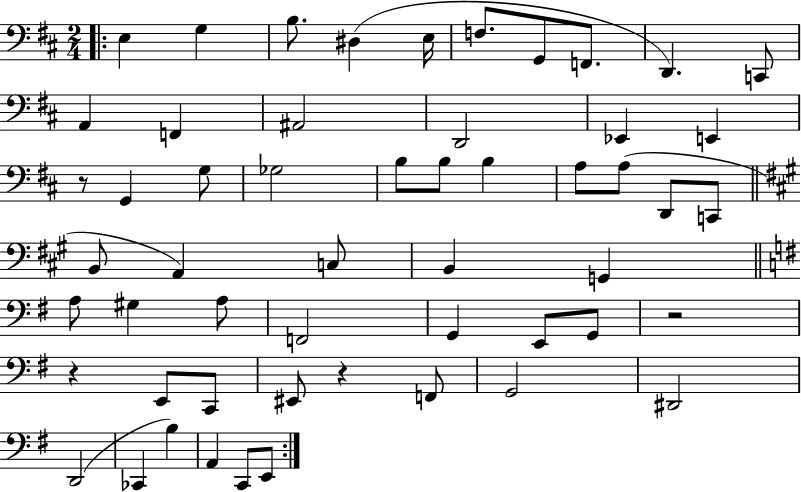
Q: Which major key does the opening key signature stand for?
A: D major